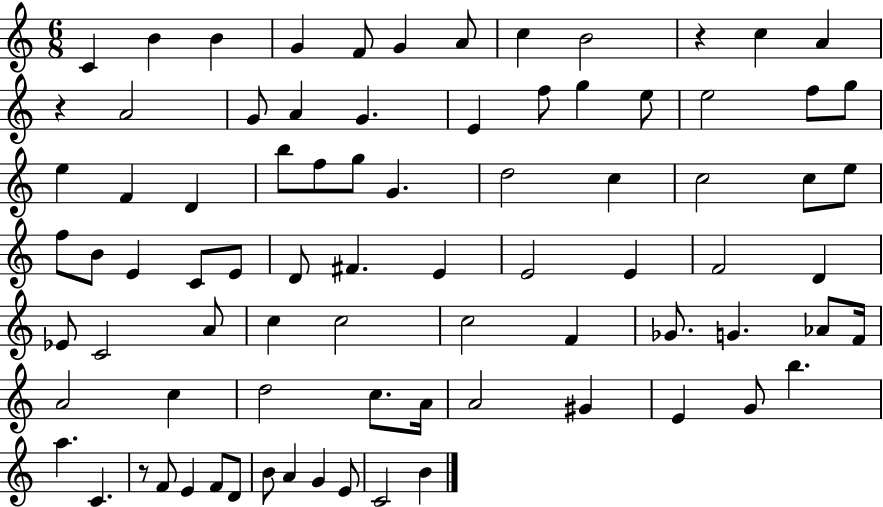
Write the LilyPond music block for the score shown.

{
  \clef treble
  \numericTimeSignature
  \time 6/8
  \key c \major
  c'4 b'4 b'4 | g'4 f'8 g'4 a'8 | c''4 b'2 | r4 c''4 a'4 | \break r4 a'2 | g'8 a'4 g'4. | e'4 f''8 g''4 e''8 | e''2 f''8 g''8 | \break e''4 f'4 d'4 | b''8 f''8 g''8 g'4. | d''2 c''4 | c''2 c''8 e''8 | \break f''8 b'8 e'4 c'8 e'8 | d'8 fis'4. e'4 | e'2 e'4 | f'2 d'4 | \break ees'8 c'2 a'8 | c''4 c''2 | c''2 f'4 | ges'8. g'4. aes'8 f'16 | \break a'2 c''4 | d''2 c''8. a'16 | a'2 gis'4 | e'4 g'8 b''4. | \break a''4. c'4. | r8 f'8 e'4 f'8 d'8 | b'8 a'4 g'4 e'8 | c'2 b'4 | \break \bar "|."
}